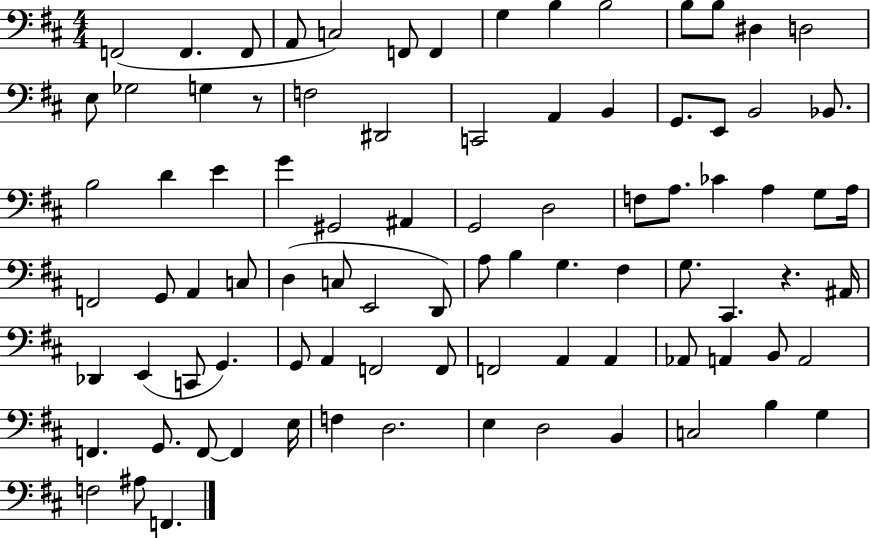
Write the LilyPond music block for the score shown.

{
  \clef bass
  \numericTimeSignature
  \time 4/4
  \key d \major
  f,2( f,4. f,8 | a,8 c2) f,8 f,4 | g4 b4 b2 | b8 b8 dis4 d2 | \break e8 ges2 g4 r8 | f2 dis,2 | c,2 a,4 b,4 | g,8. e,8 b,2 bes,8. | \break b2 d'4 e'4 | g'4 gis,2 ais,4 | g,2 d2 | f8 a8. ces'4 a4 g8 a16 | \break f,2 g,8 a,4 c8 | d4( c8 e,2 d,8) | a8 b4 g4. fis4 | g8. cis,4. r4. ais,16 | \break des,4 e,4( c,8 g,4.) | g,8 a,4 f,2 f,8 | f,2 a,4 a,4 | aes,8 a,4 b,8 a,2 | \break f,4. g,8. f,8~ f,4 e16 | f4 d2. | e4 d2 b,4 | c2 b4 g4 | \break f2 ais8 f,4. | \bar "|."
}